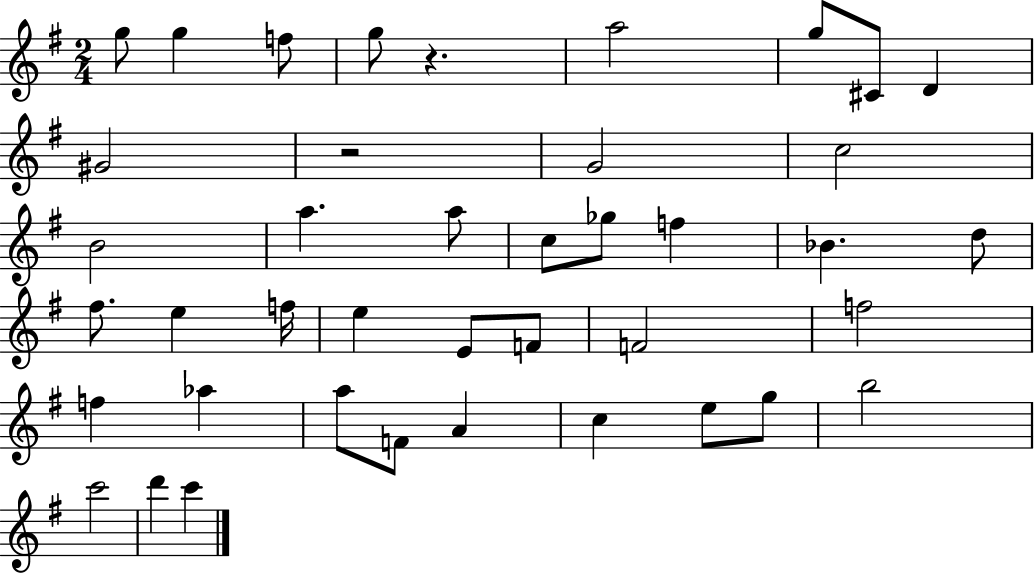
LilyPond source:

{
  \clef treble
  \numericTimeSignature
  \time 2/4
  \key g \major
  g''8 g''4 f''8 | g''8 r4. | a''2 | g''8 cis'8 d'4 | \break gis'2 | r2 | g'2 | c''2 | \break b'2 | a''4. a''8 | c''8 ges''8 f''4 | bes'4. d''8 | \break fis''8. e''4 f''16 | e''4 e'8 f'8 | f'2 | f''2 | \break f''4 aes''4 | a''8 f'8 a'4 | c''4 e''8 g''8 | b''2 | \break c'''2 | d'''4 c'''4 | \bar "|."
}